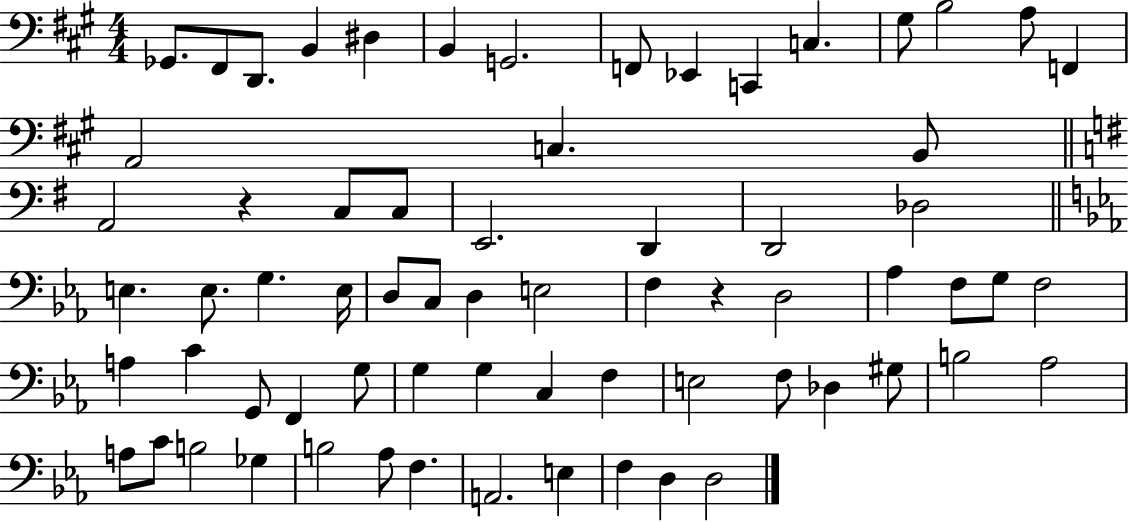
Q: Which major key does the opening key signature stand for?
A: A major